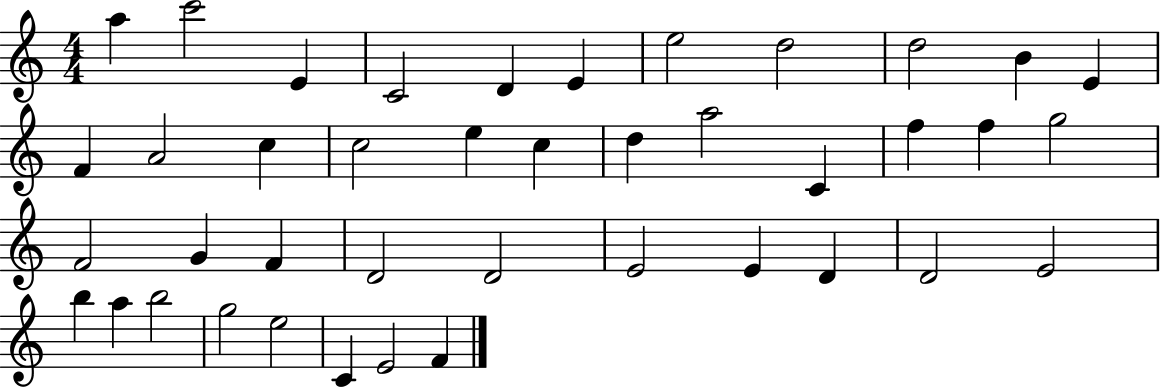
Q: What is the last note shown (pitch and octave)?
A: F4